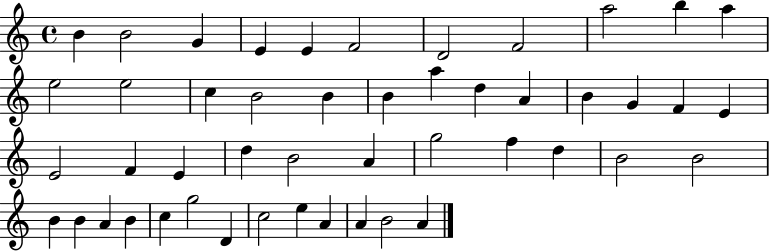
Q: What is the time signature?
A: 4/4